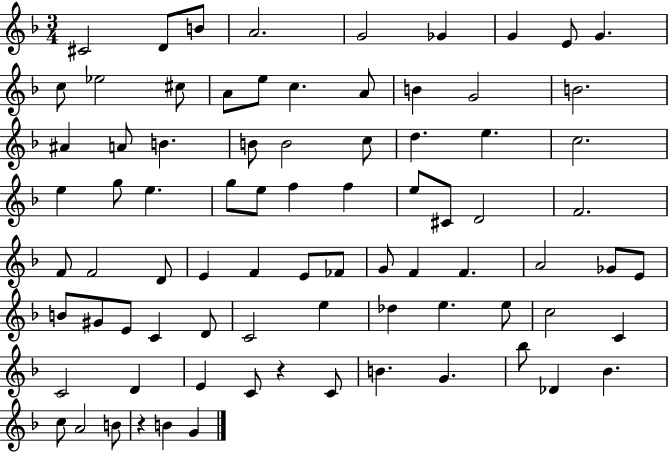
C#4/h D4/e B4/e A4/h. G4/h Gb4/q G4/q E4/e G4/q. C5/e Eb5/h C#5/e A4/e E5/e C5/q. A4/e B4/q G4/h B4/h. A#4/q A4/e B4/q. B4/e B4/h C5/e D5/q. E5/q. C5/h. E5/q G5/e E5/q. G5/e E5/e F5/q F5/q E5/e C#4/e D4/h F4/h. F4/e F4/h D4/e E4/q F4/q E4/e Fb4/e G4/e F4/q F4/q. A4/h Gb4/e E4/e B4/e G#4/e E4/e C4/q D4/e C4/h E5/q Db5/q E5/q. E5/e C5/h C4/q C4/h D4/q E4/q C4/e R/q C4/e B4/q. G4/q. Bb5/e Db4/q Bb4/q. C5/e A4/h B4/e R/q B4/q G4/q